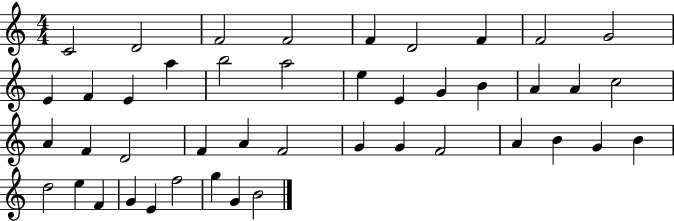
C4/h D4/h F4/h F4/h F4/q D4/h F4/q F4/h G4/h E4/q F4/q E4/q A5/q B5/h A5/h E5/q E4/q G4/q B4/q A4/q A4/q C5/h A4/q F4/q D4/h F4/q A4/q F4/h G4/q G4/q F4/h A4/q B4/q G4/q B4/q D5/h E5/q F4/q G4/q E4/q F5/h G5/q G4/q B4/h